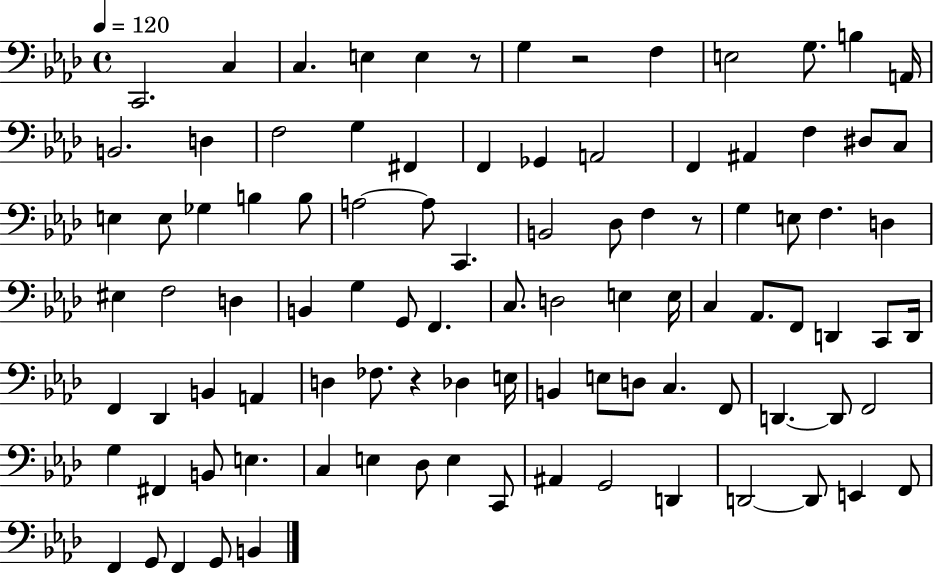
X:1
T:
M:C
L:1/8
Q:1/4=120
K:Ab clef=bass
C,,6 C,2 | C,3 =E,2 =E,2 z | G,2 z4 F,2 | =E,4 G,3/2 =B,2 =A,,/2 |
=B,,6 =D,2 | F,4 G,2 ^F,,2 | F,,2 _G,,2 =A,,4 | F,,2 ^A,,2 F,2 ^D, C, |
=E,2 =E, _G,2 =B,2 =B, | =A,4- =A, C,,3 | =B,,4 D, F,2 z | G,2 =E, F,3 =D,2 |
^E,2 F,4 =D,2 | =B,,2 G,2 G,, F,,3 | C,3/2 =D,4 =E,2 =E,/2 | C,2 A,,3/2 F,, =D,,2 C,, =D,,/2 |
F,,2 D,,2 =B,,2 =A,,2 | =D,2 _F,3/2 z2 _D,2 =E,/2 | =B,,2 =E, =D, C,3 F,, | =D,,3- =D,, F,,4 |
G,2 ^F,,2 =B,, =E,3 | C,2 =E,2 D, =E,2 C,, | ^A,,2 G,,4 =D,,2 | =D,,4- =D,, =E,,2 F,, |
F,,2 G,, F,,2 G,, =B,,2 |]